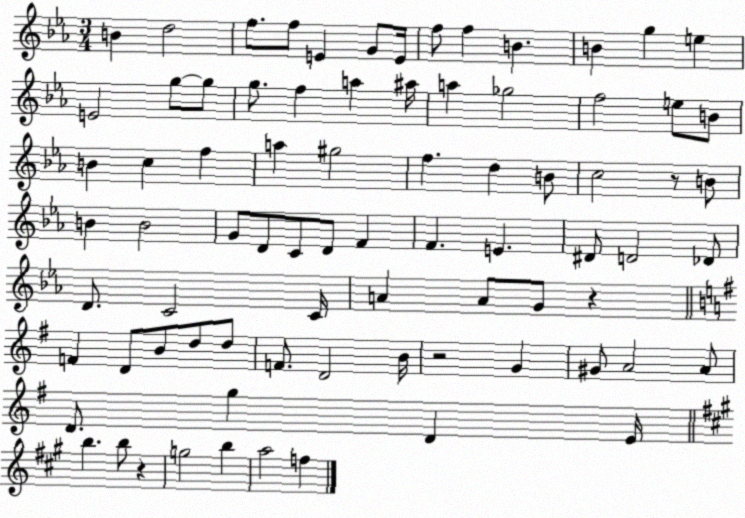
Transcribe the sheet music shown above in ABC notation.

X:1
T:
M:3/4
L:1/8
K:Eb
=B2 d4 | f3/2 f =E2 G =E/2 | f f2 =B3 | =B2 g2 =e2 |
=E4 g- g | g3/2 f2 =a2 ^a/2 | =a2 _g4 | f4 =e =B |
=B2 c2 f2 | =a2 ^g4 | f3 d2 =B | c4 z =B |
=B2 =B4 | G D C D F2 | F3 =E3 | ^D =D4 _D |
D3/2 C4 C/2 | =A2 =A G z2 ||
K:G
=F2 D B d d | =F3/2 D4 B/2 | z4 G2 | ^G A4 A |
D3/2 g2 D2 E/2 ||
K:A
b3 b z2 | =g4 b2 | a4 =f2 |]